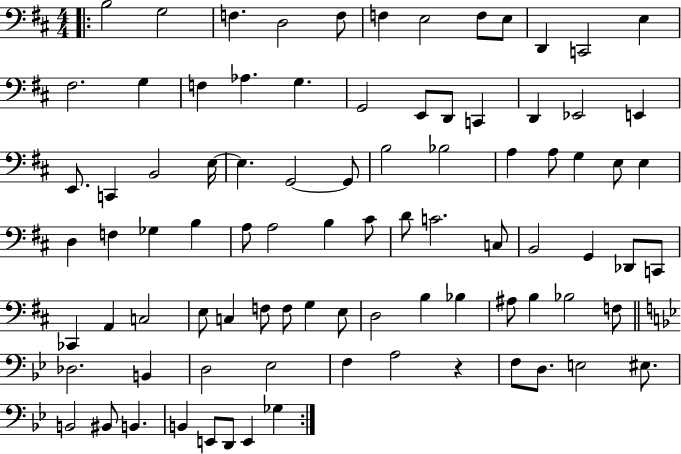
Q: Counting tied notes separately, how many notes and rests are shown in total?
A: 88